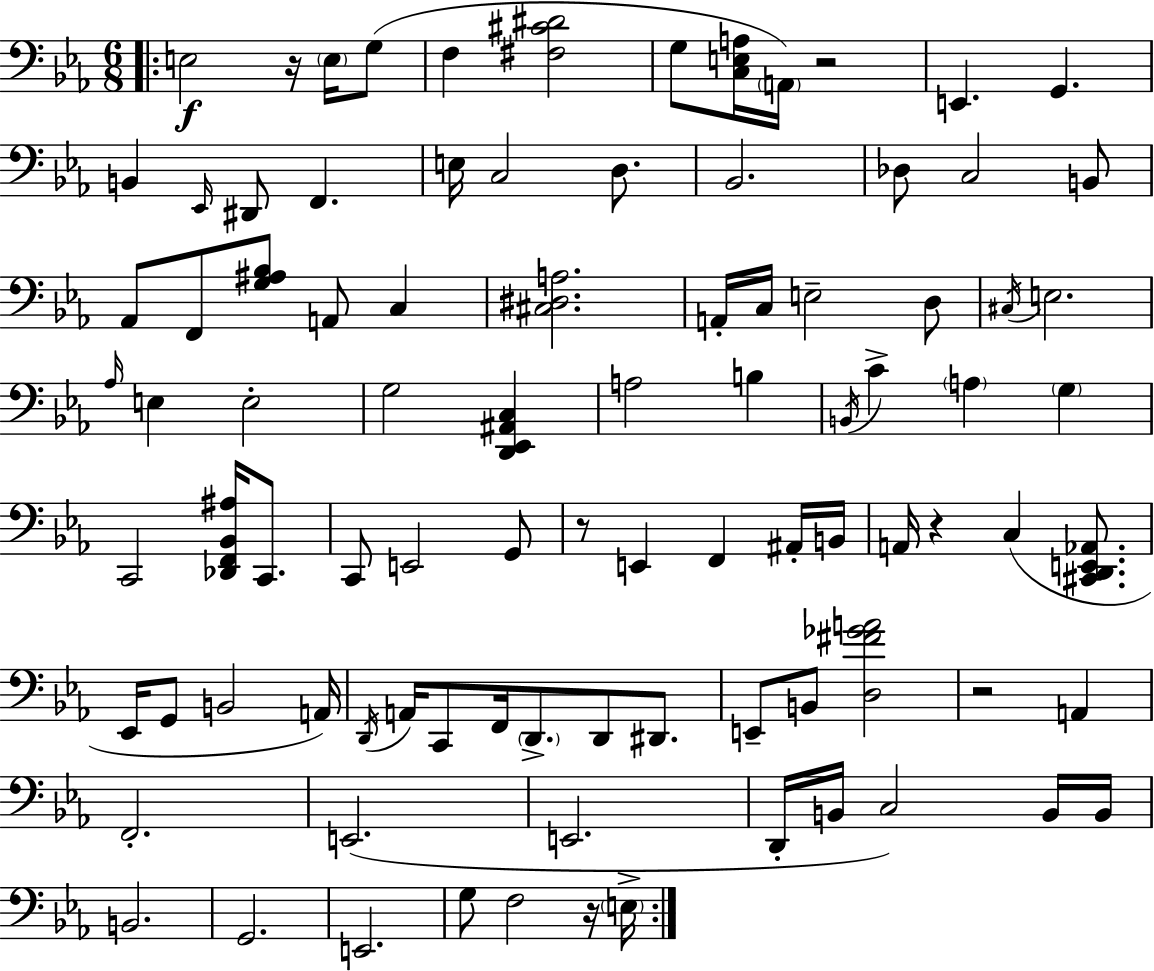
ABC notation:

X:1
T:
M:6/8
L:1/8
K:Eb clef=bass
|: !f!=E,4 z/2 =E,/2 (G, | F,2 [^F,^C^D]4 | G, [C,=E,=A,]/2 =A,,/2) z4 | =E,,3 G,,3 |
=B,,2 {E,,/2} ^D,, F,,3 | =E,/2 C,4 D,3/2 | B,,6 | _D, C,4 =B,, |
A,, F,, [G,^A,B,] =A,, C,2 | [^C,^D,=A,]6 | .=A,,/2 C,/2 !tenuto!=E,4 D, | {/^C,/2} =E,6 |
{A,/2} =E,2 .=E,4 | G,4 [D,,E,,^A,,C,]2 | =A,4 =B,2 | {/=B,,/2} !accent!C2 =A,2 G,2 |
C,,4 [_D,,F,,B,,^A,]/2 C,,3/2 | C,, =E,,4 G,, | z =E,,2 F,,2 .^A,,/2 =B,,/2 | =A,,/2 z2 (C,2 [^C,,D,,=E,,_A,,]3/2 |
E,,/2 G,, =B,,4 =A,,/2) | {/D,,/2} =A,,/2 C,, F,,/2 !accent!D,,3/2 D,, ^D,,3/2 | !tenuto!=E,, =B,, [D,^F_G=A]4 | z4 =A,,2 |
.F,,6 | (=E,,6 | =E,,6 | .D,,/2 =B,,/2 C,4) =B,,/2 =B,,/2 |
=B,,6 | G,,6 | =E,,6 | G, F,4 z/2 !accent!=E,/2 :|